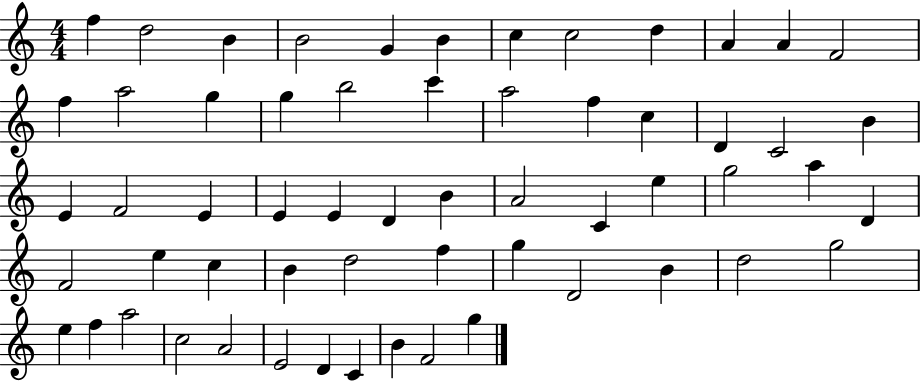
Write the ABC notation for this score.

X:1
T:
M:4/4
L:1/8
K:C
f2 d4 B2 | B4 G2 B2 | c2 c4 d2 | A2 A2 F4 |
f2 a4 g2 | g2 b4 c'2 | a4 f2 c2 | D2 C4 B2 |
E2 F4 E2 | E2 E2 D2 B2 | A4 C2 e2 | g4 a2 D2 |
F4 e2 c2 | B2 d4 f2 | g2 D4 B2 | d4 g4 |
e2 f2 a4 | c4 A4 | E4 D2 C2 | B2 F4 g2 |]